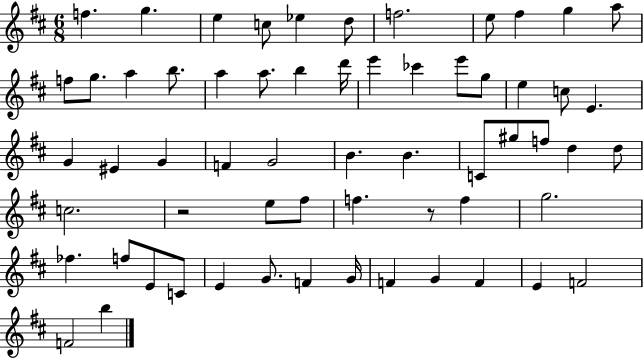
{
  \clef treble
  \numericTimeSignature
  \time 6/8
  \key d \major
  f''4. g''4. | e''4 c''8 ees''4 d''8 | f''2. | e''8 fis''4 g''4 a''8 | \break f''8 g''8. a''4 b''8. | a''4 a''8. b''4 d'''16 | e'''4 ces'''4 e'''8 g''8 | e''4 c''8 e'4. | \break g'4 eis'4 g'4 | f'4 g'2 | b'4. b'4. | c'8 gis''8 f''8 d''4 d''8 | \break c''2. | r2 e''8 fis''8 | f''4. r8 f''4 | g''2. | \break fes''4. f''8 e'8 c'8 | e'4 g'8. f'4 g'16 | f'4 g'4 f'4 | e'4 f'2 | \break f'2 b''4 | \bar "|."
}